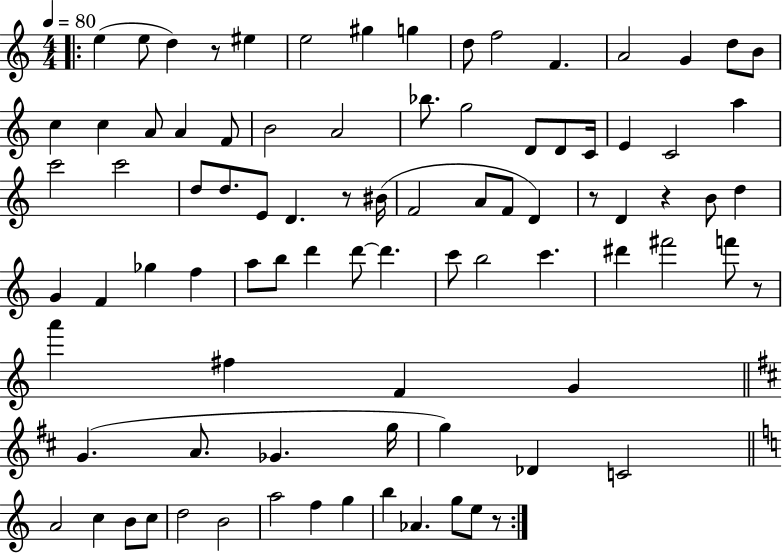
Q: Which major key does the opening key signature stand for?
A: C major